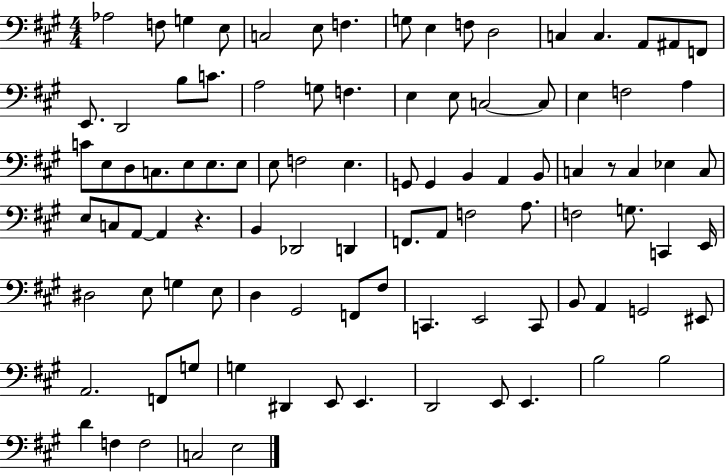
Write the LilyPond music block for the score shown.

{
  \clef bass
  \numericTimeSignature
  \time 4/4
  \key a \major
  aes2 f8 g4 e8 | c2 e8 f4. | g8 e4 f8 d2 | c4 c4. a,8 ais,8 f,8 | \break e,8. d,2 b8 c'8. | a2 g8 f4. | e4 e8 c2~ c8 | e4 f2 a4 | \break c'8 e8 d8 c8. e8 e8. e8 | e8 f2 e4. | g,8 g,4 b,4 a,4 b,8 | c4 r8 c4 ees4 c8 | \break e8 c8 a,8~ a,4 r4. | b,4 des,2 d,4 | f,8. a,8 f2 a8. | f2 g8. c,4 e,16 | \break dis2 e8 g4 e8 | d4 gis,2 f,8 fis8 | c,4. e,2 c,8 | b,8 a,4 g,2 eis,8 | \break a,2. f,8 g8 | g4 dis,4 e,8 e,4. | d,2 e,8 e,4. | b2 b2 | \break d'4 f4 f2 | c2 e2 | \bar "|."
}